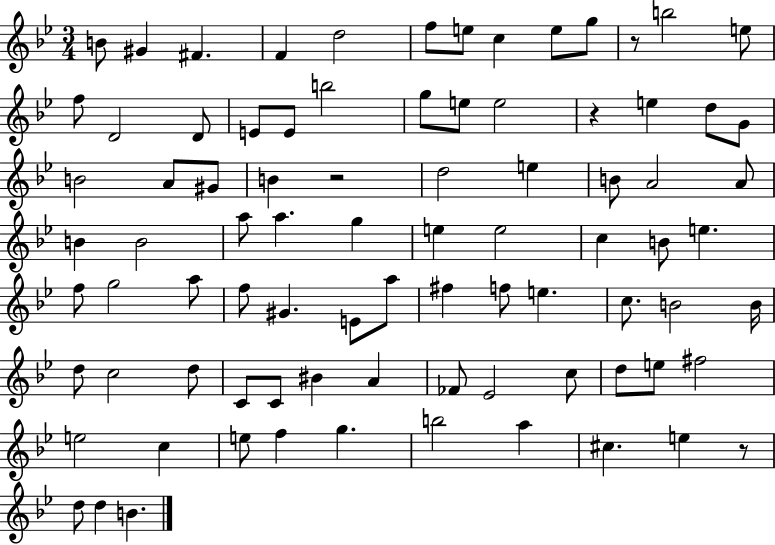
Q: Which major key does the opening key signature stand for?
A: Bb major